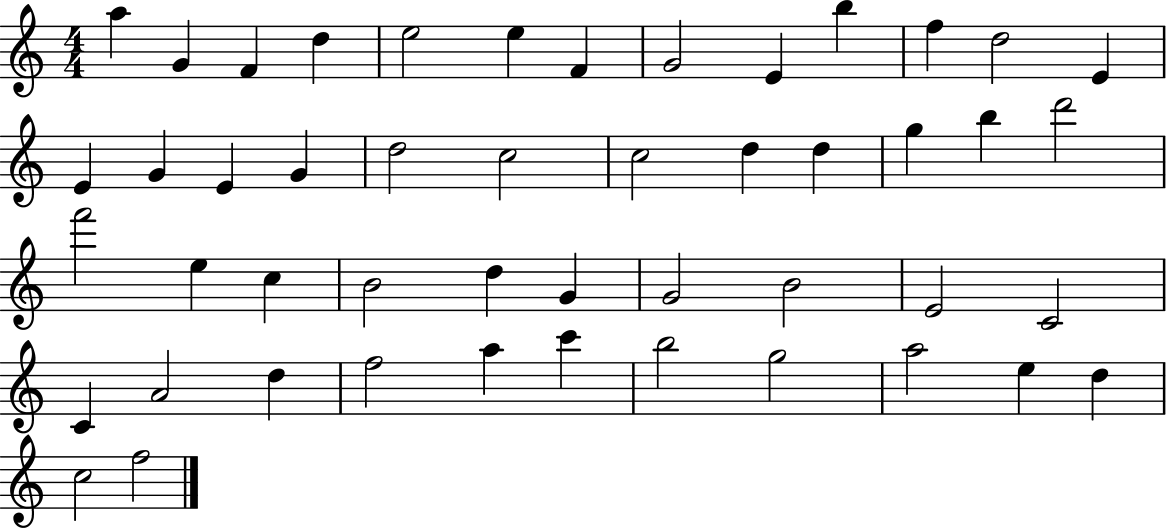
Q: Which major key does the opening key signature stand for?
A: C major